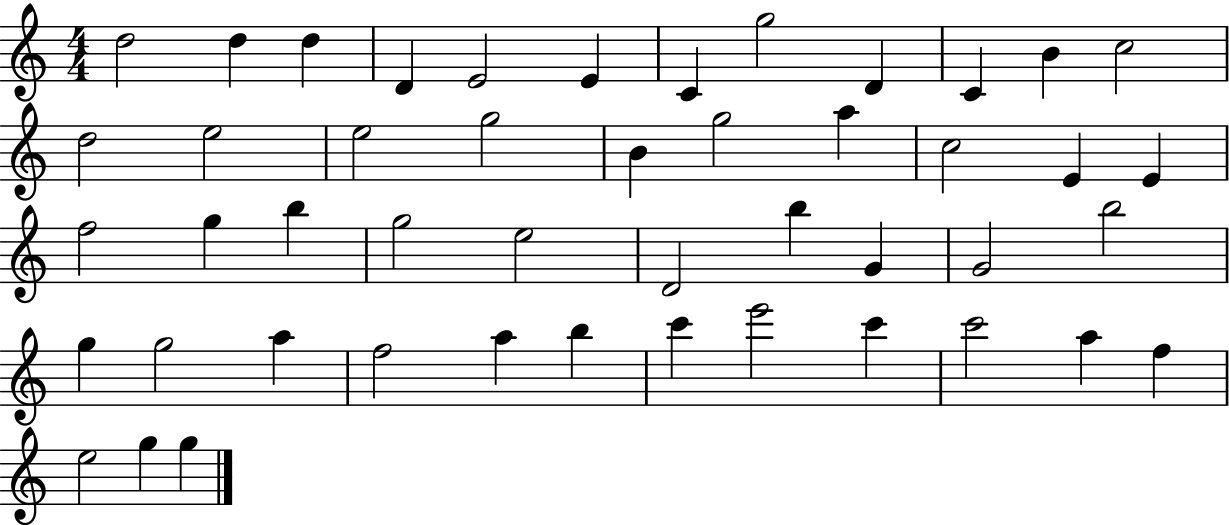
{
  \clef treble
  \numericTimeSignature
  \time 4/4
  \key c \major
  d''2 d''4 d''4 | d'4 e'2 e'4 | c'4 g''2 d'4 | c'4 b'4 c''2 | \break d''2 e''2 | e''2 g''2 | b'4 g''2 a''4 | c''2 e'4 e'4 | \break f''2 g''4 b''4 | g''2 e''2 | d'2 b''4 g'4 | g'2 b''2 | \break g''4 g''2 a''4 | f''2 a''4 b''4 | c'''4 e'''2 c'''4 | c'''2 a''4 f''4 | \break e''2 g''4 g''4 | \bar "|."
}